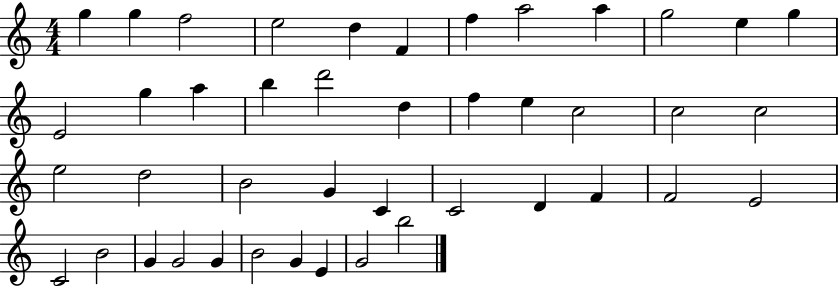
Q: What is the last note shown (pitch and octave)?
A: B5